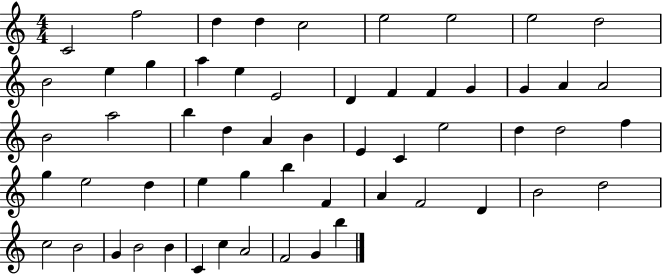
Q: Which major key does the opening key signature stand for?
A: C major